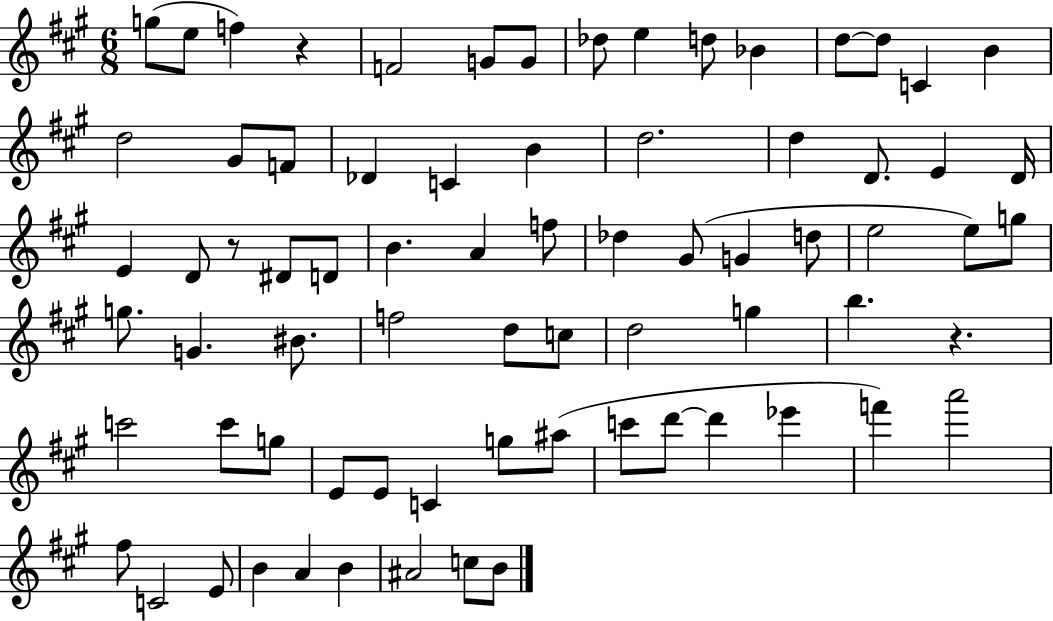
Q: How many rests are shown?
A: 3